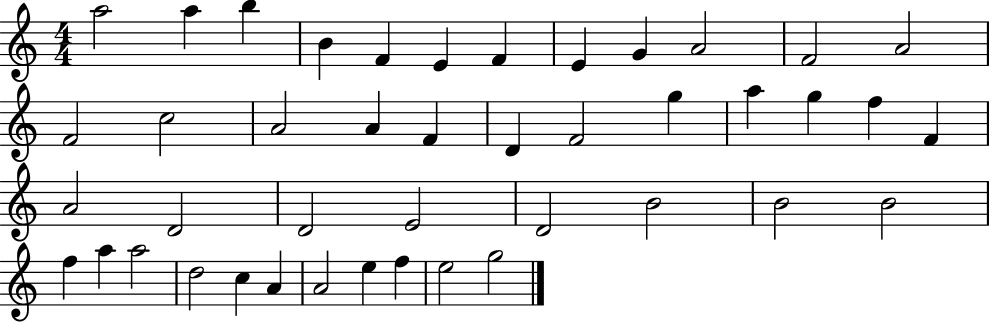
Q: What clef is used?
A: treble